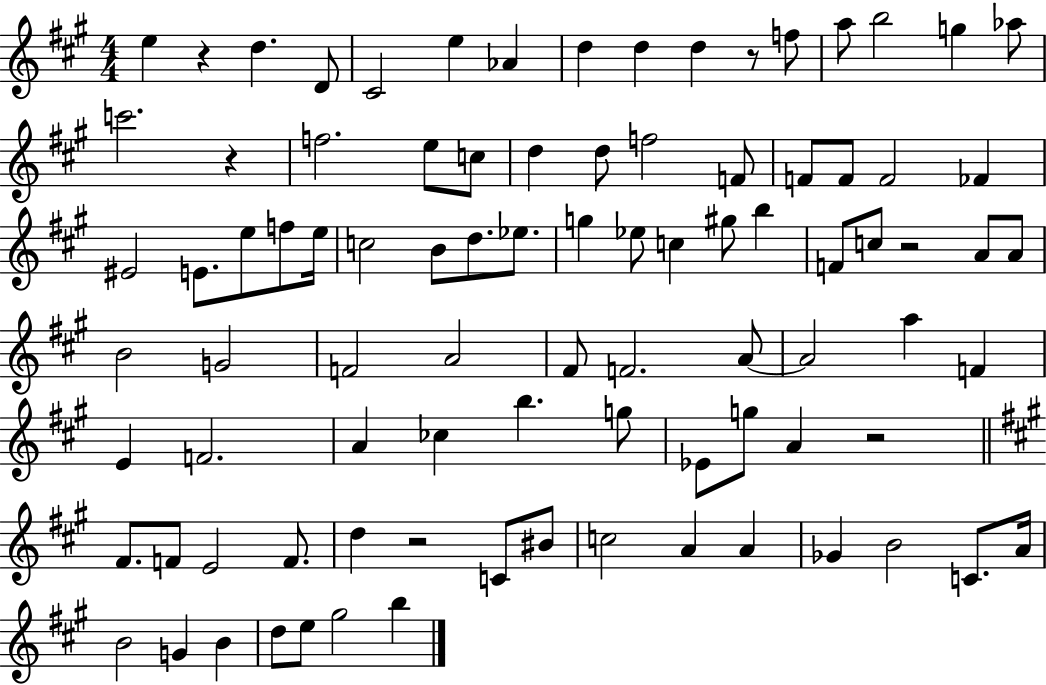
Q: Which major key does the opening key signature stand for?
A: A major